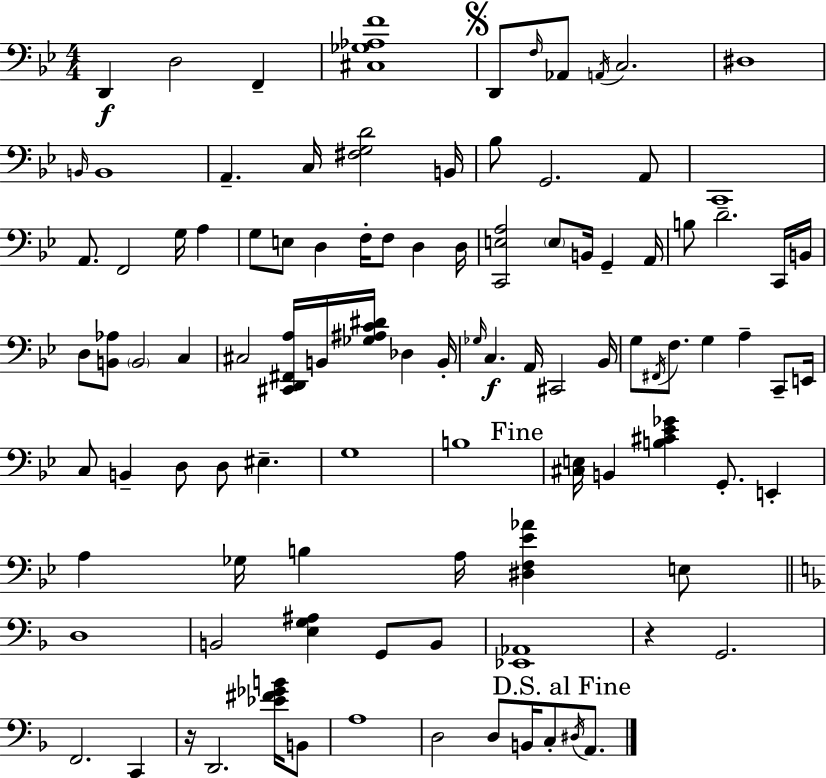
X:1
T:
M:4/4
L:1/8
K:Bb clef=bass
!f!D,,2 D,4 !tenuto!F,,2 | [^C,_G,_A,F]8 !segno!| D,, {F,/2} _A,, {/=A,,/2} C,6 | ^D,8 |
{=B,,/2} =B,,8 | !tenuto!A,,3 C,/2 [^F,G,D]4 =B,,/2 | B, G,,6 A,, | C,,8 |
A,,3/2 F,,4 G,/2 A,2 | G, =E, D,2 .F,/2 F, D,2 D,/2 | [C,,=E,A,]4 =E, =B,,/2 !tenuto!G,,2 A,,/2 | =B, !tenuto!D6 C,,/2 =B,,/2 |
D, [=B,,_A,] =B,,4 C,2 | ^C,4 [^C,,D,,^F,,A,]/2 =B,,/2 [_G,^A,=C^D]/2 _D,2 .=B,,/2 | {_G,/2} !f!C,3 A,,/2 ^C,,4 B,,/2 | G, {/^F,,/2} =F,3/2 G,2 !tenuto!A,2 !tenuto!C,, =E,,/2 |
C, !tenuto!=B,,2 D, D, !tenuto!^E,3 | G,8 | =B,8 "^Fine"| [^C,=E,]/2 =B,,2 [=B,^C_E_G]2 .=G,,3/2 .=E,,2 |
A,2 _G,/2 =B,2 A,/2 [^D,F,E_A]2 =E, ||
K:F clef=bass
D,8 | =B,,4 [E,G,^A,]2 G,, =B,, | [_E,,_A,,]8 | z2 G,,6 |
F,,6 C,,2 | z/2 D,,6 [_E^F_G=B]/2 =B,, | A,8 | D,4 D, =B,,/2 .C, {/^D,/2} A,,3/2 "^D.S. al Fine"|]